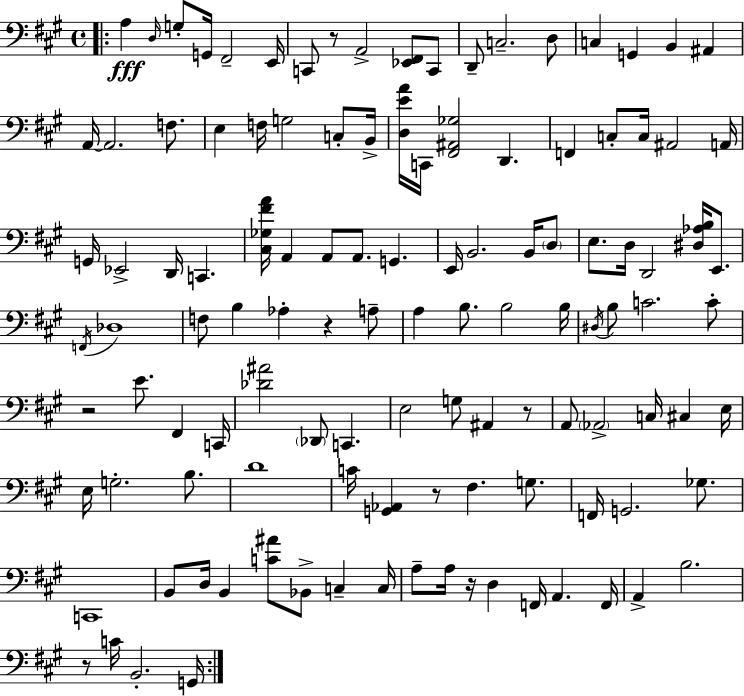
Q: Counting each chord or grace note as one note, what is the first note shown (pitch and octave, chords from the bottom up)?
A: A3